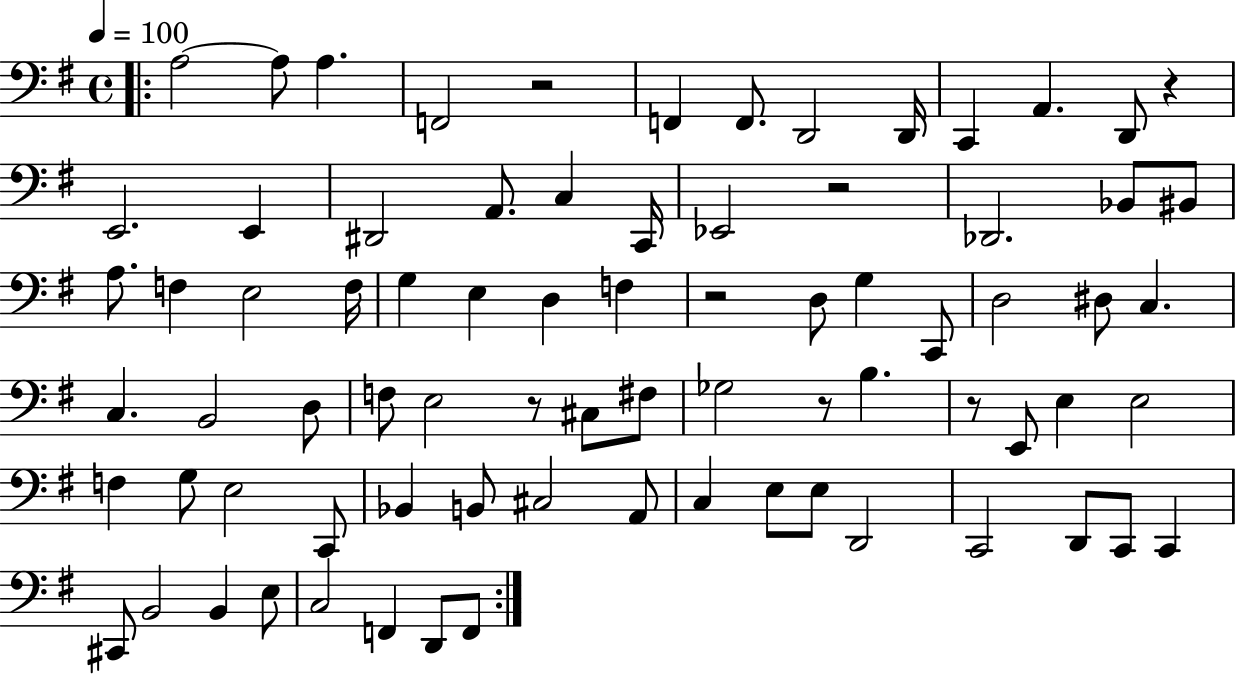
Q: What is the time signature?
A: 4/4